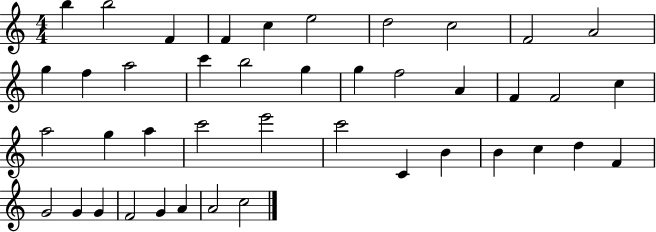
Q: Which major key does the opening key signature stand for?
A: C major